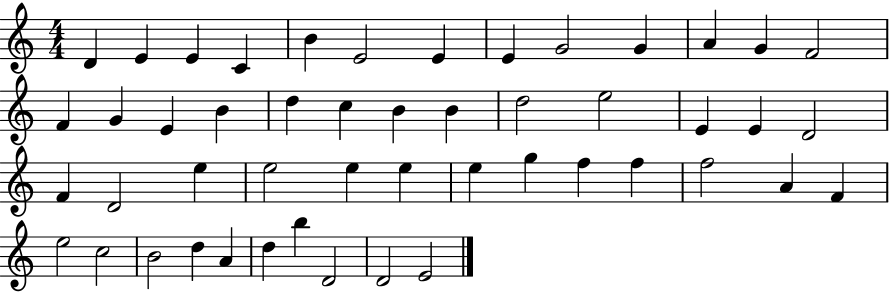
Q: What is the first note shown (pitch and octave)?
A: D4